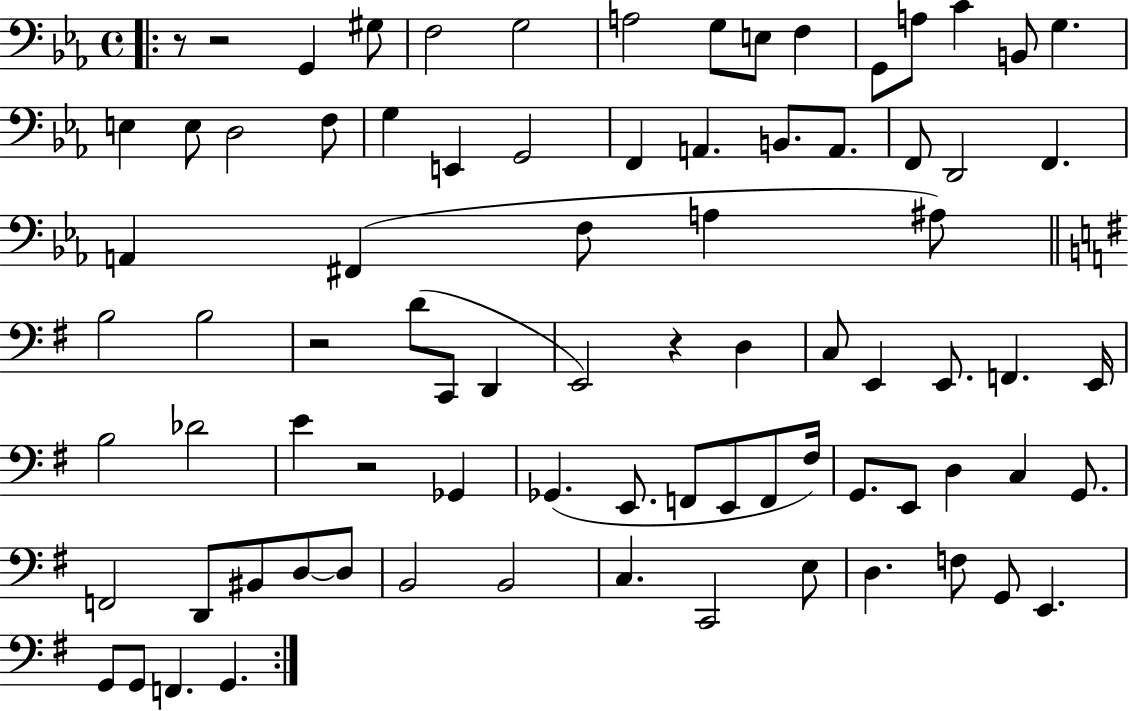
{
  \clef bass
  \time 4/4
  \defaultTimeSignature
  \key ees \major
  \repeat volta 2 { \bar ".|:" r8 r2 g,4 gis8 | f2 g2 | a2 g8 e8 f4 | g,8 a8 c'4 b,8 g4. | \break e4 e8 d2 f8 | g4 e,4 g,2 | f,4 a,4. b,8. a,8. | f,8 d,2 f,4. | \break a,4 fis,4( f8 a4 ais8) | \bar "||" \break \key g \major b2 b2 | r2 d'8( c,8 d,4 | e,2) r4 d4 | c8 e,4 e,8. f,4. e,16 | \break b2 des'2 | e'4 r2 ges,4 | ges,4.( e,8. f,8 e,8 f,8 fis16) | g,8. e,8 d4 c4 g,8. | \break f,2 d,8 bis,8 d8~ d8 | b,2 b,2 | c4. c,2 e8 | d4. f8 g,8 e,4. | \break g,8 g,8 f,4. g,4. | }
}